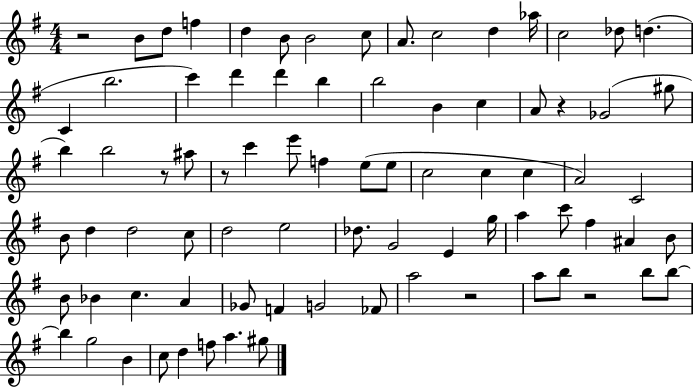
{
  \clef treble
  \numericTimeSignature
  \time 4/4
  \key g \major
  r2 b'8 d''8 f''4 | d''4 b'8 b'2 c''8 | a'8. c''2 d''4 aes''16 | c''2 des''8 d''4.( | \break c'4 b''2. | c'''4) d'''4 d'''4 b''4 | b''2 b'4 c''4 | a'8 r4 ges'2( gis''8 | \break b''4) b''2 r8 ais''8 | r8 c'''4 e'''8 f''4 e''8( e''8 | c''2 c''4 c''4 | a'2) c'2 | \break b'8 d''4 d''2 c''8 | d''2 e''2 | des''8. g'2 e'4 g''16 | a''4 c'''8 fis''4 ais'4 b'8 | \break b'8 bes'4 c''4. a'4 | ges'8 f'4 g'2 fes'8 | a''2 r2 | a''8 b''8 r2 b''8 b''8~ | \break b''4 g''2 b'4 | c''8 d''4 f''8 a''4. gis''8 | \bar "|."
}